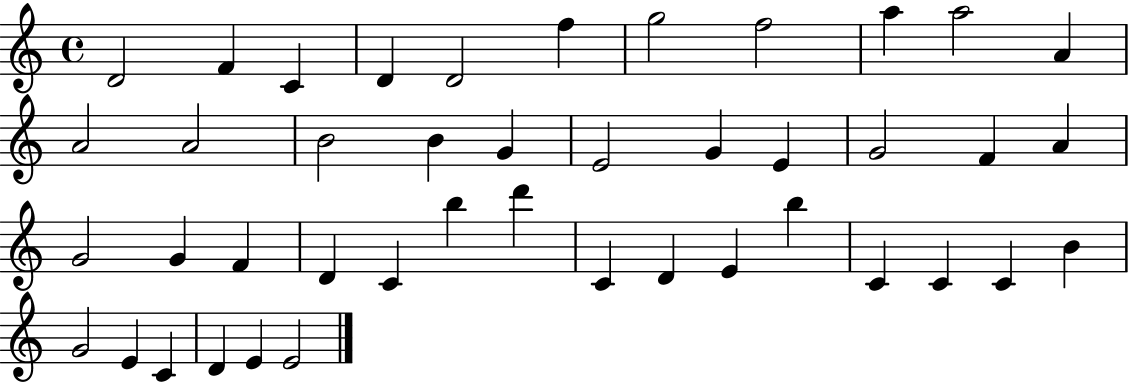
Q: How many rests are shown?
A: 0